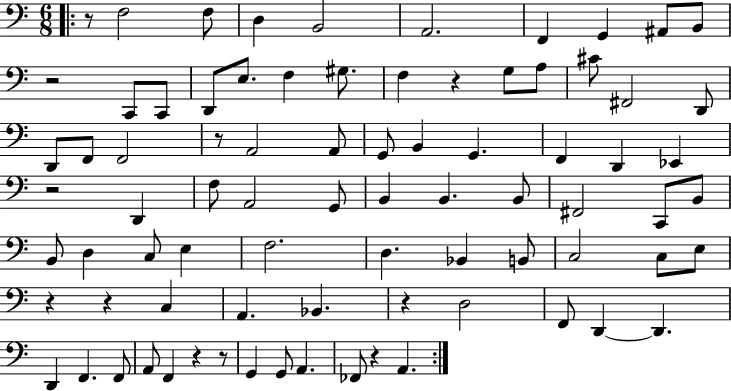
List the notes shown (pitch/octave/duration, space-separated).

R/e F3/h F3/e D3/q B2/h A2/h. F2/q G2/q A#2/e B2/e R/h C2/e C2/e D2/e E3/e. F3/q G#3/e. F3/q R/q G3/e A3/e C#4/e F#2/h D2/e D2/e F2/e F2/h R/e A2/h A2/e G2/e B2/q G2/q. F2/q D2/q Eb2/q R/h D2/q F3/e A2/h G2/e B2/q B2/q. B2/e F#2/h C2/e B2/e B2/e D3/q C3/e E3/q F3/h. D3/q. Bb2/q B2/e C3/h C3/e E3/e R/q R/q C3/q A2/q. Bb2/q. R/q D3/h F2/e D2/q D2/q. D2/q F2/q. F2/e A2/e F2/q R/q R/e G2/q G2/e A2/q. Fb2/e R/q A2/q.